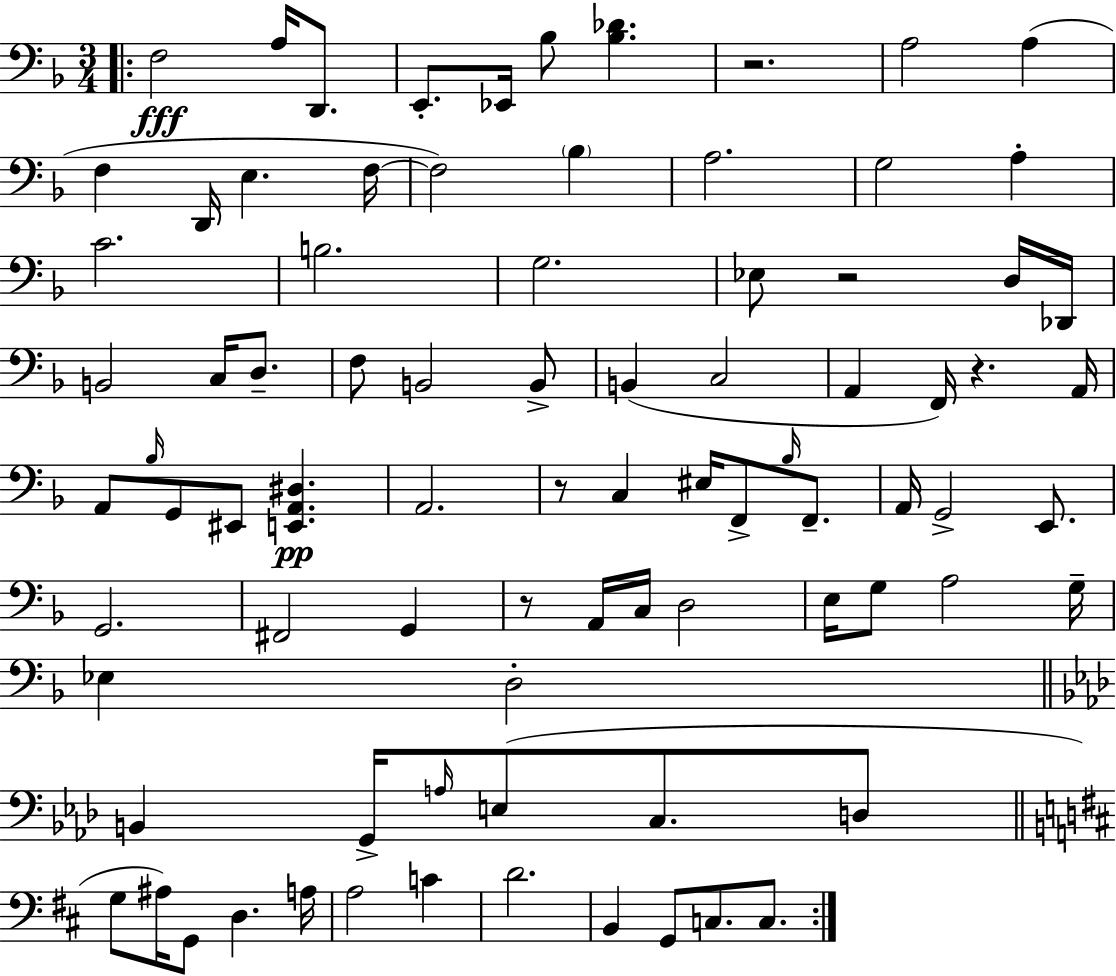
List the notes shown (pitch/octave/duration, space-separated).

F3/h A3/s D2/e. E2/e. Eb2/s Bb3/e [Bb3,Db4]/q. R/h. A3/h A3/q F3/q D2/s E3/q. F3/s F3/h Bb3/q A3/h. G3/h A3/q C4/h. B3/h. G3/h. Eb3/e R/h D3/s Db2/s B2/h C3/s D3/e. F3/e B2/h B2/e B2/q C3/h A2/q F2/s R/q. A2/s A2/e {Bb3/s} G2/e E#2/e [E2,A2,D#3]/q. A2/h. R/e C3/q E#3/s F2/e {Bb3/s} F2/e. A2/s G2/h E2/e. G2/h. F#2/h G2/q R/e A2/s C3/s D3/h E3/s G3/e A3/h G3/s Eb3/q D3/h B2/q G2/s {A3/s} E3/e C3/e. D3/e G3/e A#3/s G2/e D3/q. A3/s A3/h C4/q D4/h. B2/q G2/e C3/e. C3/e.